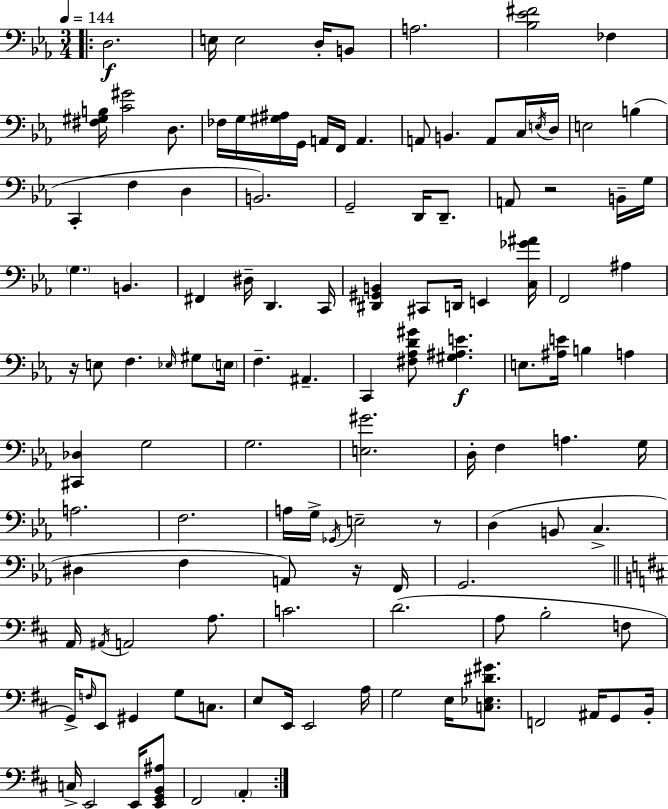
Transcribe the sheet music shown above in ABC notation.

X:1
T:
M:3/4
L:1/8
Q:1/4=144
K:Eb clef=bass
|: !f!D,6 | =E,/2 =E,4 .D,/2 =B,, | =A,6 | [B,E^F]4 _F,2 |
[^F,^G,=B,]/2 [C^G]4 D,3/2 | _F,/2 G,/2 [^G,^A,]/2 =G,,/2 =A,,/2 =F,,/2 =A,,3 | =A,, =B,,3 =A,, C,/2 {/=E,/2} D,/2 | =E,4 (=B,2 |
.C,,2 F,2 D,2 | =B,,6) | !tenuto!G,,4 D,,/2 !tenuto!D,,3/2 | =A,, z4 !tenuto!=B,,/2 G,/2 |
G,3 =B,,3 | ^F,,2 !tenuto!^D,/2 =D,,3 C,,/2 | [^D,,^G,,=B,,]2 ^C,, =D,,/2 =E,,2 [=C,_G^A]/2 | F,,4 ^A,2 |
z/2 =E, F,3 {_E,/2} ^G, =E,/2 | !tenuto!F,3 !tenuto!^A,,3 | C,,2 [^F,A,D^G] !f![^G,^A,=E]3 | =E,3/2 [^A,=E]/2 =B,2 =A,2 |
[^C,,_D,]2 G,4 | G,6 | [=E,^G]6 | .D,/2 F,2 =A,3 G,/2 |
=A,6 | F,6 | =A,/2 !accent!G,/2 {/_G,,/2} !tenuto!=E,4 z | (D,2 =B,, !accent!C,3 |
^D,2 F,2 =A,,) z/2 F,,/2 | G,,6 ||
K:D clef=bass
A,,/2 {/^A,,/2} =A,,4 =A,3/2 | =C6 | (D6 | A, .B,4 =F, |
!accent!G,,/2) {=F,/2} E,, ^G,,2 =G, =C,3/2 | E, E,,/2 E,,4 A,/2 | G,4 E,/2 [=C,_E,^D^G]3/2 | =F,,4 ^A,,/2 G,, .B,,/2 |
!accent!=C,/2 E,,4 E,,/2 [E,,G,,B,,^A,] | F,,4 .A,,2 :|